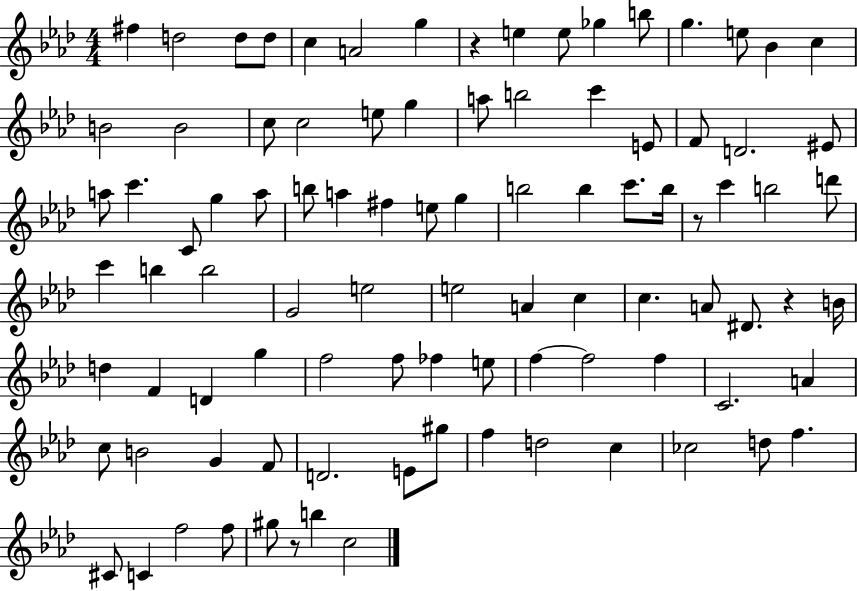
X:1
T:
M:4/4
L:1/8
K:Ab
^f2 =d4 =d =d | c2 =A4 g2 | z2 =e2 =e _g2 =b | g3 =e B2 c2 |
=B4 =B4 | c c4 =e g2 | =a =b4 c'2 =E | F =D6 ^E |
=a c'3 C g2 =a | =b =a2 ^f2 =e g2 | =b4 =b2 c'3/2 =b/2 | z c'2 =b4 =d' |
c'2 =b2 =b4 | G4 =e4 | =e4 =A2 c2 | c3 =A ^D3/2 z2 =B/2 |
=d2 F2 =D2 g2 | f4 f _f2 =e | f2- f4 f2 | C6 =A2 |
c =B4 G2 F | =D6 =E ^g | f2 =d4 c2 | _c4 =d f3 |
^C =C2 f4 f | ^g z =b2 c4 |]